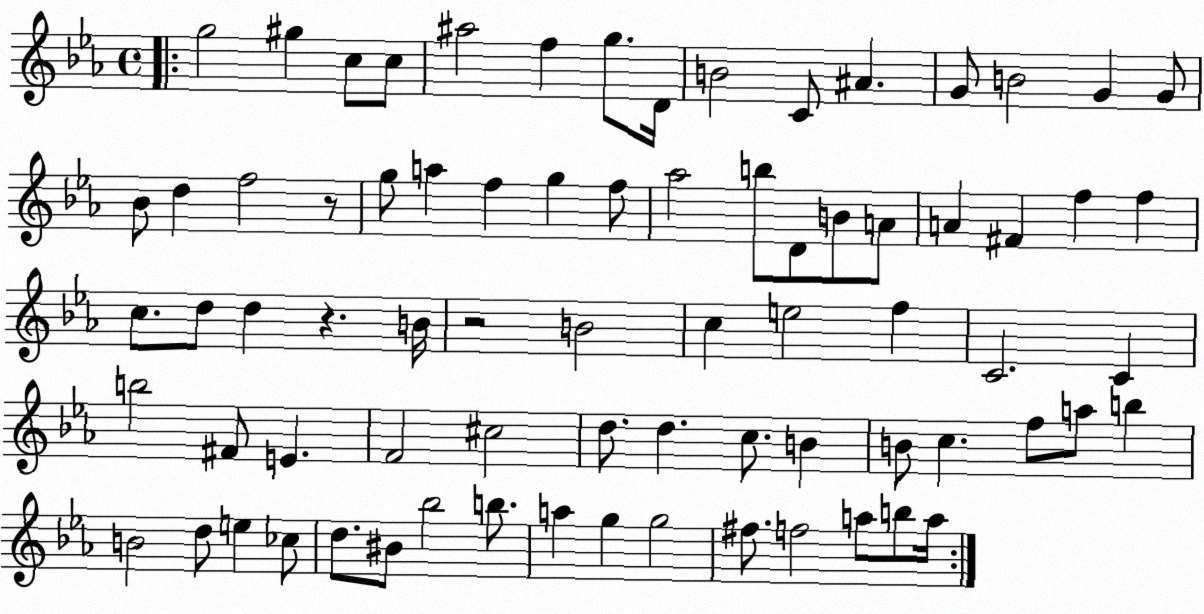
X:1
T:
M:C
L:1/8
K:Eb
|: g4 ^g2 c c | ^a4 f2 g3/2 D/2 | =B4 C ^A3 | G =B4 G2 G |
B d2 f4 z | g =a2 f2 g2 f | a4 =b D =B =A | =A2 ^F2 =f2 =f2 |
c3/2 d d2 z3 =B/2 | z4 =B4 | c2 =e4 f2 | C6 C2 |
=b4 ^F =E3 | F4 ^c4 | d3/2 d3 c3/2 =B2 | =B c3 f =a =b2 |
=B4 d =e2 _c | d3/2 ^B _b4 =b3/2 | =a2 g2 g4 | ^f3/2 =f4 =a =b =a/2 :|